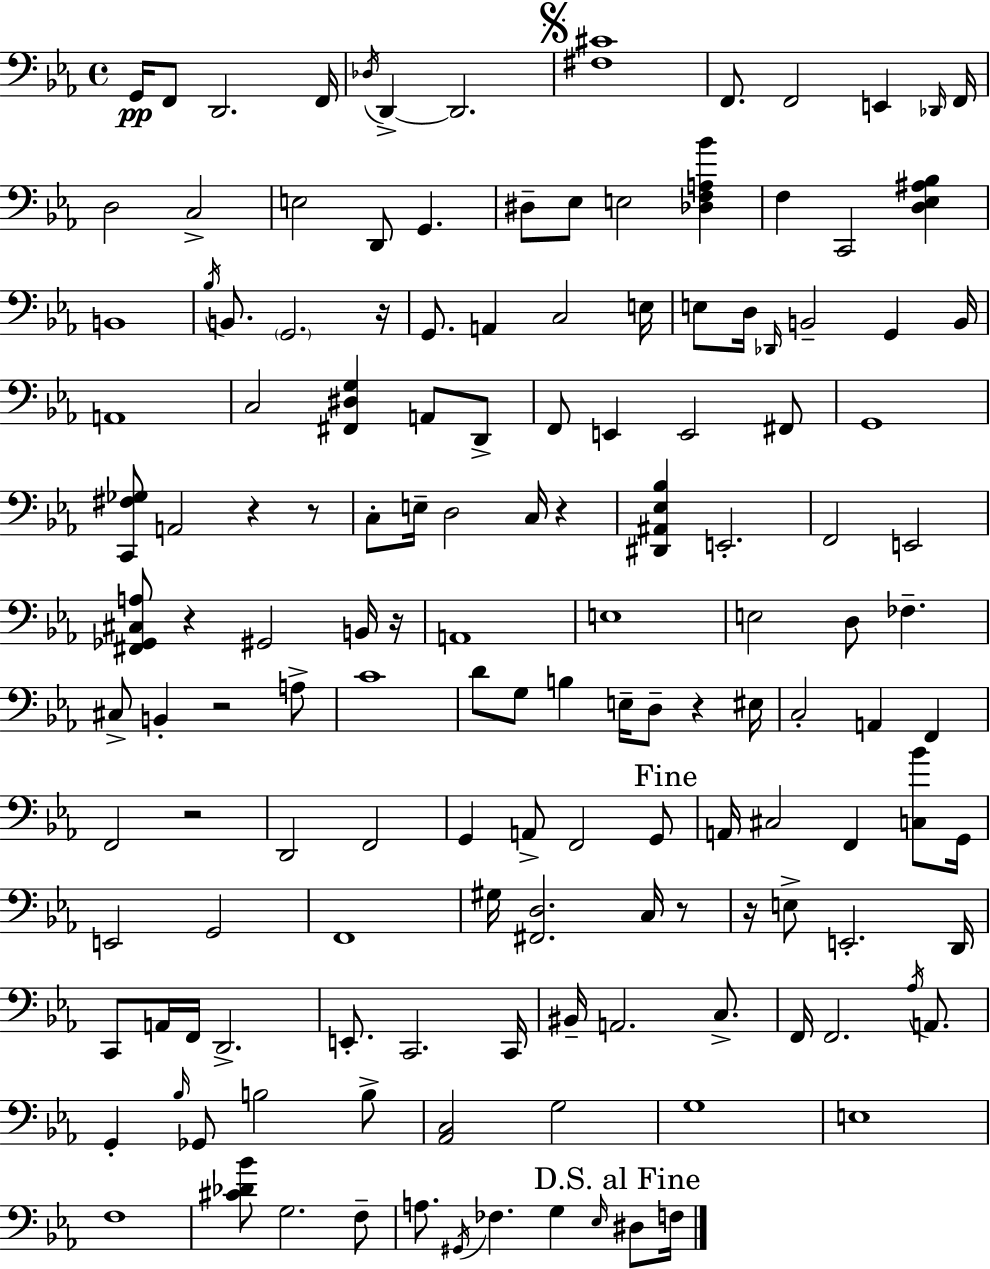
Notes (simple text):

G2/s F2/e D2/h. F2/s {Db3/s} D2/q D2/h. [F#3,C#4]/w F2/e. F2/h E2/q {Db2/s} F2/s D3/h C3/h E3/h D2/e G2/q. D#3/e Eb3/e E3/h [Db3,F3,A3,Bb4]/q F3/q C2/h [D3,Eb3,A#3,Bb3]/q B2/w {Bb3/s} B2/e. G2/h. R/s G2/e. A2/q C3/h E3/s E3/e D3/s {Db2/s} B2/h G2/q B2/s A2/w C3/h [F#2,D#3,G3]/q A2/e D2/e F2/e E2/q E2/h F#2/e G2/w [C2,F#3,Gb3]/e A2/h R/q R/e C3/e E3/s D3/h C3/s R/q [D#2,A#2,Eb3,Bb3]/q E2/h. F2/h E2/h [F#2,Gb2,C#3,A3]/e R/q G#2/h B2/s R/s A2/w E3/w E3/h D3/e Fb3/q. C#3/e B2/q R/h A3/e C4/w D4/e G3/e B3/q E3/s D3/e R/q E#3/s C3/h A2/q F2/q F2/h R/h D2/h F2/h G2/q A2/e F2/h G2/e A2/s C#3/h F2/q [C3,Bb4]/e G2/s E2/h G2/h F2/w G#3/s [F#2,D3]/h. C3/s R/e R/s E3/e E2/h. D2/s C2/e A2/s F2/s D2/h. E2/e. C2/h. C2/s B#2/s A2/h. C3/e. F2/s F2/h. {Ab3/s} A2/e. G2/q {Bb3/s} Gb2/e B3/h B3/e [Ab2,C3]/h G3/h G3/w E3/w F3/w [C#4,Db4,Bb4]/e G3/h. F3/e A3/e. {G#2/s} Fb3/q. G3/q {Eb3/s} D#3/e F3/s